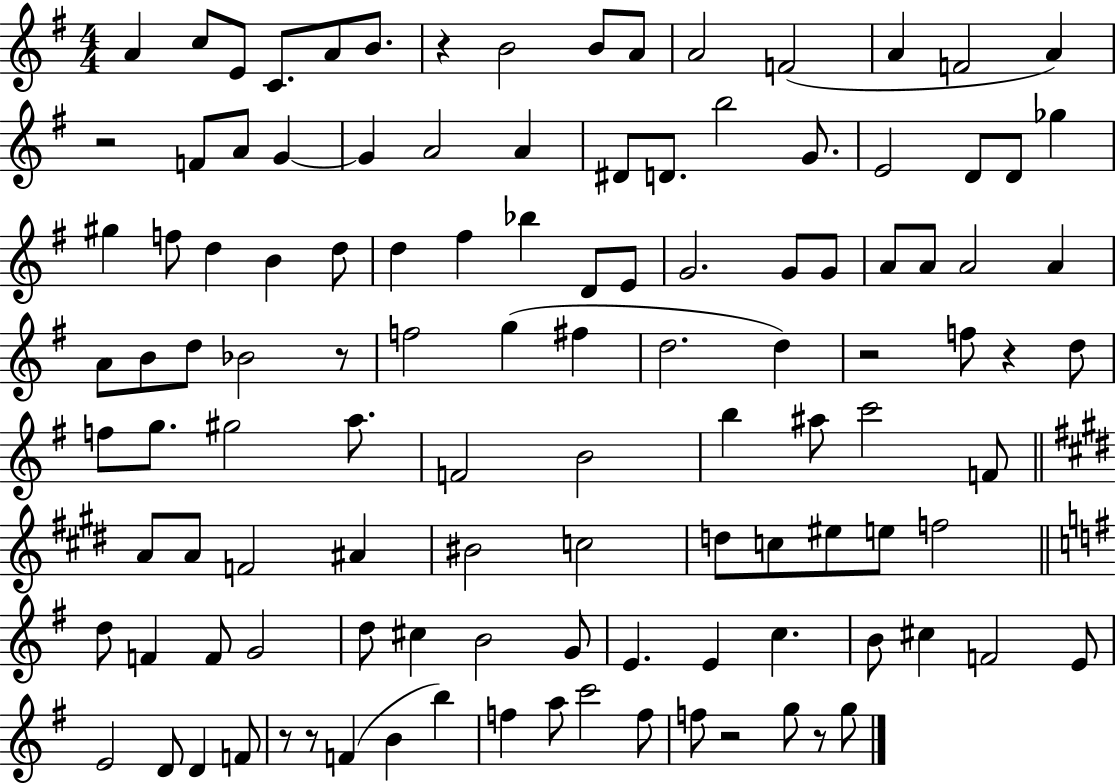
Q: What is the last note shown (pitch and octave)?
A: G5